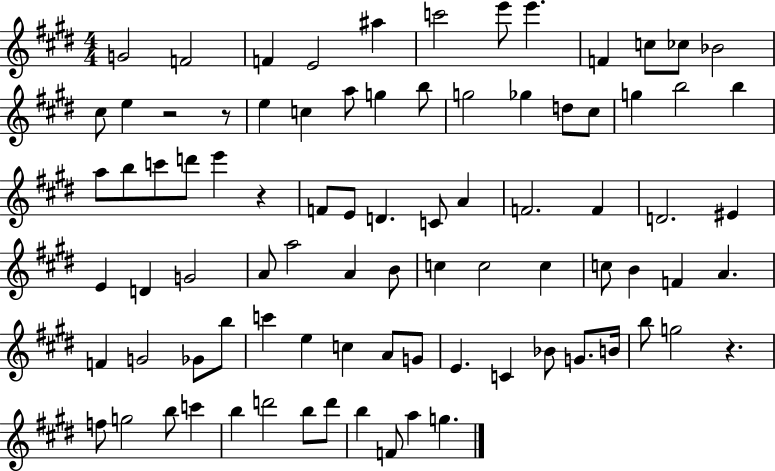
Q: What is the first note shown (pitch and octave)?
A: G4